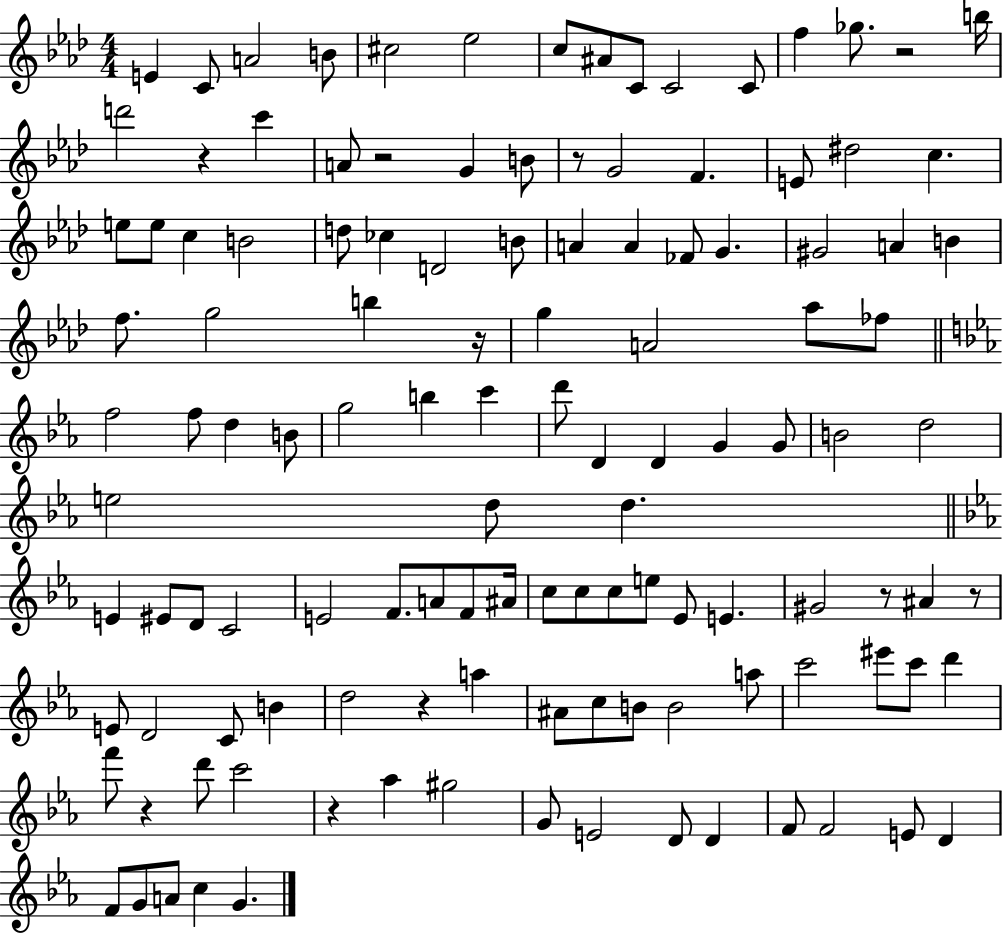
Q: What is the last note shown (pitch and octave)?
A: G4